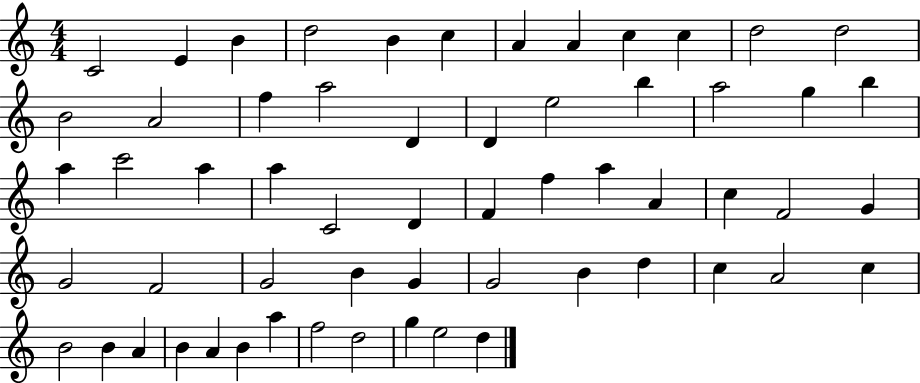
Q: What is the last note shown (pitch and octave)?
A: D5